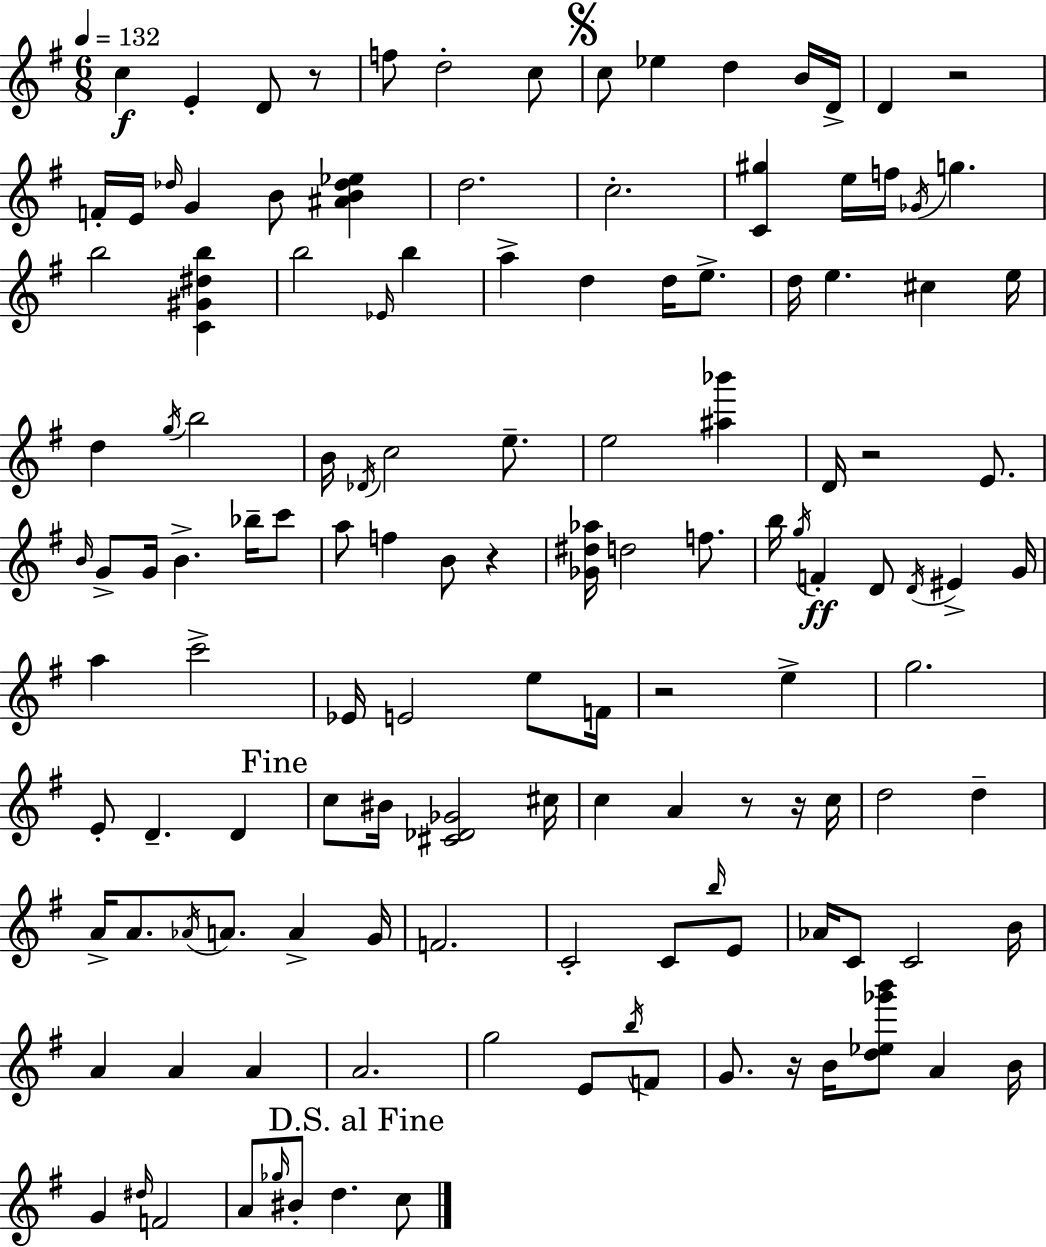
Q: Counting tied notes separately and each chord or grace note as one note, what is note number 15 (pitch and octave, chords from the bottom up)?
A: Db5